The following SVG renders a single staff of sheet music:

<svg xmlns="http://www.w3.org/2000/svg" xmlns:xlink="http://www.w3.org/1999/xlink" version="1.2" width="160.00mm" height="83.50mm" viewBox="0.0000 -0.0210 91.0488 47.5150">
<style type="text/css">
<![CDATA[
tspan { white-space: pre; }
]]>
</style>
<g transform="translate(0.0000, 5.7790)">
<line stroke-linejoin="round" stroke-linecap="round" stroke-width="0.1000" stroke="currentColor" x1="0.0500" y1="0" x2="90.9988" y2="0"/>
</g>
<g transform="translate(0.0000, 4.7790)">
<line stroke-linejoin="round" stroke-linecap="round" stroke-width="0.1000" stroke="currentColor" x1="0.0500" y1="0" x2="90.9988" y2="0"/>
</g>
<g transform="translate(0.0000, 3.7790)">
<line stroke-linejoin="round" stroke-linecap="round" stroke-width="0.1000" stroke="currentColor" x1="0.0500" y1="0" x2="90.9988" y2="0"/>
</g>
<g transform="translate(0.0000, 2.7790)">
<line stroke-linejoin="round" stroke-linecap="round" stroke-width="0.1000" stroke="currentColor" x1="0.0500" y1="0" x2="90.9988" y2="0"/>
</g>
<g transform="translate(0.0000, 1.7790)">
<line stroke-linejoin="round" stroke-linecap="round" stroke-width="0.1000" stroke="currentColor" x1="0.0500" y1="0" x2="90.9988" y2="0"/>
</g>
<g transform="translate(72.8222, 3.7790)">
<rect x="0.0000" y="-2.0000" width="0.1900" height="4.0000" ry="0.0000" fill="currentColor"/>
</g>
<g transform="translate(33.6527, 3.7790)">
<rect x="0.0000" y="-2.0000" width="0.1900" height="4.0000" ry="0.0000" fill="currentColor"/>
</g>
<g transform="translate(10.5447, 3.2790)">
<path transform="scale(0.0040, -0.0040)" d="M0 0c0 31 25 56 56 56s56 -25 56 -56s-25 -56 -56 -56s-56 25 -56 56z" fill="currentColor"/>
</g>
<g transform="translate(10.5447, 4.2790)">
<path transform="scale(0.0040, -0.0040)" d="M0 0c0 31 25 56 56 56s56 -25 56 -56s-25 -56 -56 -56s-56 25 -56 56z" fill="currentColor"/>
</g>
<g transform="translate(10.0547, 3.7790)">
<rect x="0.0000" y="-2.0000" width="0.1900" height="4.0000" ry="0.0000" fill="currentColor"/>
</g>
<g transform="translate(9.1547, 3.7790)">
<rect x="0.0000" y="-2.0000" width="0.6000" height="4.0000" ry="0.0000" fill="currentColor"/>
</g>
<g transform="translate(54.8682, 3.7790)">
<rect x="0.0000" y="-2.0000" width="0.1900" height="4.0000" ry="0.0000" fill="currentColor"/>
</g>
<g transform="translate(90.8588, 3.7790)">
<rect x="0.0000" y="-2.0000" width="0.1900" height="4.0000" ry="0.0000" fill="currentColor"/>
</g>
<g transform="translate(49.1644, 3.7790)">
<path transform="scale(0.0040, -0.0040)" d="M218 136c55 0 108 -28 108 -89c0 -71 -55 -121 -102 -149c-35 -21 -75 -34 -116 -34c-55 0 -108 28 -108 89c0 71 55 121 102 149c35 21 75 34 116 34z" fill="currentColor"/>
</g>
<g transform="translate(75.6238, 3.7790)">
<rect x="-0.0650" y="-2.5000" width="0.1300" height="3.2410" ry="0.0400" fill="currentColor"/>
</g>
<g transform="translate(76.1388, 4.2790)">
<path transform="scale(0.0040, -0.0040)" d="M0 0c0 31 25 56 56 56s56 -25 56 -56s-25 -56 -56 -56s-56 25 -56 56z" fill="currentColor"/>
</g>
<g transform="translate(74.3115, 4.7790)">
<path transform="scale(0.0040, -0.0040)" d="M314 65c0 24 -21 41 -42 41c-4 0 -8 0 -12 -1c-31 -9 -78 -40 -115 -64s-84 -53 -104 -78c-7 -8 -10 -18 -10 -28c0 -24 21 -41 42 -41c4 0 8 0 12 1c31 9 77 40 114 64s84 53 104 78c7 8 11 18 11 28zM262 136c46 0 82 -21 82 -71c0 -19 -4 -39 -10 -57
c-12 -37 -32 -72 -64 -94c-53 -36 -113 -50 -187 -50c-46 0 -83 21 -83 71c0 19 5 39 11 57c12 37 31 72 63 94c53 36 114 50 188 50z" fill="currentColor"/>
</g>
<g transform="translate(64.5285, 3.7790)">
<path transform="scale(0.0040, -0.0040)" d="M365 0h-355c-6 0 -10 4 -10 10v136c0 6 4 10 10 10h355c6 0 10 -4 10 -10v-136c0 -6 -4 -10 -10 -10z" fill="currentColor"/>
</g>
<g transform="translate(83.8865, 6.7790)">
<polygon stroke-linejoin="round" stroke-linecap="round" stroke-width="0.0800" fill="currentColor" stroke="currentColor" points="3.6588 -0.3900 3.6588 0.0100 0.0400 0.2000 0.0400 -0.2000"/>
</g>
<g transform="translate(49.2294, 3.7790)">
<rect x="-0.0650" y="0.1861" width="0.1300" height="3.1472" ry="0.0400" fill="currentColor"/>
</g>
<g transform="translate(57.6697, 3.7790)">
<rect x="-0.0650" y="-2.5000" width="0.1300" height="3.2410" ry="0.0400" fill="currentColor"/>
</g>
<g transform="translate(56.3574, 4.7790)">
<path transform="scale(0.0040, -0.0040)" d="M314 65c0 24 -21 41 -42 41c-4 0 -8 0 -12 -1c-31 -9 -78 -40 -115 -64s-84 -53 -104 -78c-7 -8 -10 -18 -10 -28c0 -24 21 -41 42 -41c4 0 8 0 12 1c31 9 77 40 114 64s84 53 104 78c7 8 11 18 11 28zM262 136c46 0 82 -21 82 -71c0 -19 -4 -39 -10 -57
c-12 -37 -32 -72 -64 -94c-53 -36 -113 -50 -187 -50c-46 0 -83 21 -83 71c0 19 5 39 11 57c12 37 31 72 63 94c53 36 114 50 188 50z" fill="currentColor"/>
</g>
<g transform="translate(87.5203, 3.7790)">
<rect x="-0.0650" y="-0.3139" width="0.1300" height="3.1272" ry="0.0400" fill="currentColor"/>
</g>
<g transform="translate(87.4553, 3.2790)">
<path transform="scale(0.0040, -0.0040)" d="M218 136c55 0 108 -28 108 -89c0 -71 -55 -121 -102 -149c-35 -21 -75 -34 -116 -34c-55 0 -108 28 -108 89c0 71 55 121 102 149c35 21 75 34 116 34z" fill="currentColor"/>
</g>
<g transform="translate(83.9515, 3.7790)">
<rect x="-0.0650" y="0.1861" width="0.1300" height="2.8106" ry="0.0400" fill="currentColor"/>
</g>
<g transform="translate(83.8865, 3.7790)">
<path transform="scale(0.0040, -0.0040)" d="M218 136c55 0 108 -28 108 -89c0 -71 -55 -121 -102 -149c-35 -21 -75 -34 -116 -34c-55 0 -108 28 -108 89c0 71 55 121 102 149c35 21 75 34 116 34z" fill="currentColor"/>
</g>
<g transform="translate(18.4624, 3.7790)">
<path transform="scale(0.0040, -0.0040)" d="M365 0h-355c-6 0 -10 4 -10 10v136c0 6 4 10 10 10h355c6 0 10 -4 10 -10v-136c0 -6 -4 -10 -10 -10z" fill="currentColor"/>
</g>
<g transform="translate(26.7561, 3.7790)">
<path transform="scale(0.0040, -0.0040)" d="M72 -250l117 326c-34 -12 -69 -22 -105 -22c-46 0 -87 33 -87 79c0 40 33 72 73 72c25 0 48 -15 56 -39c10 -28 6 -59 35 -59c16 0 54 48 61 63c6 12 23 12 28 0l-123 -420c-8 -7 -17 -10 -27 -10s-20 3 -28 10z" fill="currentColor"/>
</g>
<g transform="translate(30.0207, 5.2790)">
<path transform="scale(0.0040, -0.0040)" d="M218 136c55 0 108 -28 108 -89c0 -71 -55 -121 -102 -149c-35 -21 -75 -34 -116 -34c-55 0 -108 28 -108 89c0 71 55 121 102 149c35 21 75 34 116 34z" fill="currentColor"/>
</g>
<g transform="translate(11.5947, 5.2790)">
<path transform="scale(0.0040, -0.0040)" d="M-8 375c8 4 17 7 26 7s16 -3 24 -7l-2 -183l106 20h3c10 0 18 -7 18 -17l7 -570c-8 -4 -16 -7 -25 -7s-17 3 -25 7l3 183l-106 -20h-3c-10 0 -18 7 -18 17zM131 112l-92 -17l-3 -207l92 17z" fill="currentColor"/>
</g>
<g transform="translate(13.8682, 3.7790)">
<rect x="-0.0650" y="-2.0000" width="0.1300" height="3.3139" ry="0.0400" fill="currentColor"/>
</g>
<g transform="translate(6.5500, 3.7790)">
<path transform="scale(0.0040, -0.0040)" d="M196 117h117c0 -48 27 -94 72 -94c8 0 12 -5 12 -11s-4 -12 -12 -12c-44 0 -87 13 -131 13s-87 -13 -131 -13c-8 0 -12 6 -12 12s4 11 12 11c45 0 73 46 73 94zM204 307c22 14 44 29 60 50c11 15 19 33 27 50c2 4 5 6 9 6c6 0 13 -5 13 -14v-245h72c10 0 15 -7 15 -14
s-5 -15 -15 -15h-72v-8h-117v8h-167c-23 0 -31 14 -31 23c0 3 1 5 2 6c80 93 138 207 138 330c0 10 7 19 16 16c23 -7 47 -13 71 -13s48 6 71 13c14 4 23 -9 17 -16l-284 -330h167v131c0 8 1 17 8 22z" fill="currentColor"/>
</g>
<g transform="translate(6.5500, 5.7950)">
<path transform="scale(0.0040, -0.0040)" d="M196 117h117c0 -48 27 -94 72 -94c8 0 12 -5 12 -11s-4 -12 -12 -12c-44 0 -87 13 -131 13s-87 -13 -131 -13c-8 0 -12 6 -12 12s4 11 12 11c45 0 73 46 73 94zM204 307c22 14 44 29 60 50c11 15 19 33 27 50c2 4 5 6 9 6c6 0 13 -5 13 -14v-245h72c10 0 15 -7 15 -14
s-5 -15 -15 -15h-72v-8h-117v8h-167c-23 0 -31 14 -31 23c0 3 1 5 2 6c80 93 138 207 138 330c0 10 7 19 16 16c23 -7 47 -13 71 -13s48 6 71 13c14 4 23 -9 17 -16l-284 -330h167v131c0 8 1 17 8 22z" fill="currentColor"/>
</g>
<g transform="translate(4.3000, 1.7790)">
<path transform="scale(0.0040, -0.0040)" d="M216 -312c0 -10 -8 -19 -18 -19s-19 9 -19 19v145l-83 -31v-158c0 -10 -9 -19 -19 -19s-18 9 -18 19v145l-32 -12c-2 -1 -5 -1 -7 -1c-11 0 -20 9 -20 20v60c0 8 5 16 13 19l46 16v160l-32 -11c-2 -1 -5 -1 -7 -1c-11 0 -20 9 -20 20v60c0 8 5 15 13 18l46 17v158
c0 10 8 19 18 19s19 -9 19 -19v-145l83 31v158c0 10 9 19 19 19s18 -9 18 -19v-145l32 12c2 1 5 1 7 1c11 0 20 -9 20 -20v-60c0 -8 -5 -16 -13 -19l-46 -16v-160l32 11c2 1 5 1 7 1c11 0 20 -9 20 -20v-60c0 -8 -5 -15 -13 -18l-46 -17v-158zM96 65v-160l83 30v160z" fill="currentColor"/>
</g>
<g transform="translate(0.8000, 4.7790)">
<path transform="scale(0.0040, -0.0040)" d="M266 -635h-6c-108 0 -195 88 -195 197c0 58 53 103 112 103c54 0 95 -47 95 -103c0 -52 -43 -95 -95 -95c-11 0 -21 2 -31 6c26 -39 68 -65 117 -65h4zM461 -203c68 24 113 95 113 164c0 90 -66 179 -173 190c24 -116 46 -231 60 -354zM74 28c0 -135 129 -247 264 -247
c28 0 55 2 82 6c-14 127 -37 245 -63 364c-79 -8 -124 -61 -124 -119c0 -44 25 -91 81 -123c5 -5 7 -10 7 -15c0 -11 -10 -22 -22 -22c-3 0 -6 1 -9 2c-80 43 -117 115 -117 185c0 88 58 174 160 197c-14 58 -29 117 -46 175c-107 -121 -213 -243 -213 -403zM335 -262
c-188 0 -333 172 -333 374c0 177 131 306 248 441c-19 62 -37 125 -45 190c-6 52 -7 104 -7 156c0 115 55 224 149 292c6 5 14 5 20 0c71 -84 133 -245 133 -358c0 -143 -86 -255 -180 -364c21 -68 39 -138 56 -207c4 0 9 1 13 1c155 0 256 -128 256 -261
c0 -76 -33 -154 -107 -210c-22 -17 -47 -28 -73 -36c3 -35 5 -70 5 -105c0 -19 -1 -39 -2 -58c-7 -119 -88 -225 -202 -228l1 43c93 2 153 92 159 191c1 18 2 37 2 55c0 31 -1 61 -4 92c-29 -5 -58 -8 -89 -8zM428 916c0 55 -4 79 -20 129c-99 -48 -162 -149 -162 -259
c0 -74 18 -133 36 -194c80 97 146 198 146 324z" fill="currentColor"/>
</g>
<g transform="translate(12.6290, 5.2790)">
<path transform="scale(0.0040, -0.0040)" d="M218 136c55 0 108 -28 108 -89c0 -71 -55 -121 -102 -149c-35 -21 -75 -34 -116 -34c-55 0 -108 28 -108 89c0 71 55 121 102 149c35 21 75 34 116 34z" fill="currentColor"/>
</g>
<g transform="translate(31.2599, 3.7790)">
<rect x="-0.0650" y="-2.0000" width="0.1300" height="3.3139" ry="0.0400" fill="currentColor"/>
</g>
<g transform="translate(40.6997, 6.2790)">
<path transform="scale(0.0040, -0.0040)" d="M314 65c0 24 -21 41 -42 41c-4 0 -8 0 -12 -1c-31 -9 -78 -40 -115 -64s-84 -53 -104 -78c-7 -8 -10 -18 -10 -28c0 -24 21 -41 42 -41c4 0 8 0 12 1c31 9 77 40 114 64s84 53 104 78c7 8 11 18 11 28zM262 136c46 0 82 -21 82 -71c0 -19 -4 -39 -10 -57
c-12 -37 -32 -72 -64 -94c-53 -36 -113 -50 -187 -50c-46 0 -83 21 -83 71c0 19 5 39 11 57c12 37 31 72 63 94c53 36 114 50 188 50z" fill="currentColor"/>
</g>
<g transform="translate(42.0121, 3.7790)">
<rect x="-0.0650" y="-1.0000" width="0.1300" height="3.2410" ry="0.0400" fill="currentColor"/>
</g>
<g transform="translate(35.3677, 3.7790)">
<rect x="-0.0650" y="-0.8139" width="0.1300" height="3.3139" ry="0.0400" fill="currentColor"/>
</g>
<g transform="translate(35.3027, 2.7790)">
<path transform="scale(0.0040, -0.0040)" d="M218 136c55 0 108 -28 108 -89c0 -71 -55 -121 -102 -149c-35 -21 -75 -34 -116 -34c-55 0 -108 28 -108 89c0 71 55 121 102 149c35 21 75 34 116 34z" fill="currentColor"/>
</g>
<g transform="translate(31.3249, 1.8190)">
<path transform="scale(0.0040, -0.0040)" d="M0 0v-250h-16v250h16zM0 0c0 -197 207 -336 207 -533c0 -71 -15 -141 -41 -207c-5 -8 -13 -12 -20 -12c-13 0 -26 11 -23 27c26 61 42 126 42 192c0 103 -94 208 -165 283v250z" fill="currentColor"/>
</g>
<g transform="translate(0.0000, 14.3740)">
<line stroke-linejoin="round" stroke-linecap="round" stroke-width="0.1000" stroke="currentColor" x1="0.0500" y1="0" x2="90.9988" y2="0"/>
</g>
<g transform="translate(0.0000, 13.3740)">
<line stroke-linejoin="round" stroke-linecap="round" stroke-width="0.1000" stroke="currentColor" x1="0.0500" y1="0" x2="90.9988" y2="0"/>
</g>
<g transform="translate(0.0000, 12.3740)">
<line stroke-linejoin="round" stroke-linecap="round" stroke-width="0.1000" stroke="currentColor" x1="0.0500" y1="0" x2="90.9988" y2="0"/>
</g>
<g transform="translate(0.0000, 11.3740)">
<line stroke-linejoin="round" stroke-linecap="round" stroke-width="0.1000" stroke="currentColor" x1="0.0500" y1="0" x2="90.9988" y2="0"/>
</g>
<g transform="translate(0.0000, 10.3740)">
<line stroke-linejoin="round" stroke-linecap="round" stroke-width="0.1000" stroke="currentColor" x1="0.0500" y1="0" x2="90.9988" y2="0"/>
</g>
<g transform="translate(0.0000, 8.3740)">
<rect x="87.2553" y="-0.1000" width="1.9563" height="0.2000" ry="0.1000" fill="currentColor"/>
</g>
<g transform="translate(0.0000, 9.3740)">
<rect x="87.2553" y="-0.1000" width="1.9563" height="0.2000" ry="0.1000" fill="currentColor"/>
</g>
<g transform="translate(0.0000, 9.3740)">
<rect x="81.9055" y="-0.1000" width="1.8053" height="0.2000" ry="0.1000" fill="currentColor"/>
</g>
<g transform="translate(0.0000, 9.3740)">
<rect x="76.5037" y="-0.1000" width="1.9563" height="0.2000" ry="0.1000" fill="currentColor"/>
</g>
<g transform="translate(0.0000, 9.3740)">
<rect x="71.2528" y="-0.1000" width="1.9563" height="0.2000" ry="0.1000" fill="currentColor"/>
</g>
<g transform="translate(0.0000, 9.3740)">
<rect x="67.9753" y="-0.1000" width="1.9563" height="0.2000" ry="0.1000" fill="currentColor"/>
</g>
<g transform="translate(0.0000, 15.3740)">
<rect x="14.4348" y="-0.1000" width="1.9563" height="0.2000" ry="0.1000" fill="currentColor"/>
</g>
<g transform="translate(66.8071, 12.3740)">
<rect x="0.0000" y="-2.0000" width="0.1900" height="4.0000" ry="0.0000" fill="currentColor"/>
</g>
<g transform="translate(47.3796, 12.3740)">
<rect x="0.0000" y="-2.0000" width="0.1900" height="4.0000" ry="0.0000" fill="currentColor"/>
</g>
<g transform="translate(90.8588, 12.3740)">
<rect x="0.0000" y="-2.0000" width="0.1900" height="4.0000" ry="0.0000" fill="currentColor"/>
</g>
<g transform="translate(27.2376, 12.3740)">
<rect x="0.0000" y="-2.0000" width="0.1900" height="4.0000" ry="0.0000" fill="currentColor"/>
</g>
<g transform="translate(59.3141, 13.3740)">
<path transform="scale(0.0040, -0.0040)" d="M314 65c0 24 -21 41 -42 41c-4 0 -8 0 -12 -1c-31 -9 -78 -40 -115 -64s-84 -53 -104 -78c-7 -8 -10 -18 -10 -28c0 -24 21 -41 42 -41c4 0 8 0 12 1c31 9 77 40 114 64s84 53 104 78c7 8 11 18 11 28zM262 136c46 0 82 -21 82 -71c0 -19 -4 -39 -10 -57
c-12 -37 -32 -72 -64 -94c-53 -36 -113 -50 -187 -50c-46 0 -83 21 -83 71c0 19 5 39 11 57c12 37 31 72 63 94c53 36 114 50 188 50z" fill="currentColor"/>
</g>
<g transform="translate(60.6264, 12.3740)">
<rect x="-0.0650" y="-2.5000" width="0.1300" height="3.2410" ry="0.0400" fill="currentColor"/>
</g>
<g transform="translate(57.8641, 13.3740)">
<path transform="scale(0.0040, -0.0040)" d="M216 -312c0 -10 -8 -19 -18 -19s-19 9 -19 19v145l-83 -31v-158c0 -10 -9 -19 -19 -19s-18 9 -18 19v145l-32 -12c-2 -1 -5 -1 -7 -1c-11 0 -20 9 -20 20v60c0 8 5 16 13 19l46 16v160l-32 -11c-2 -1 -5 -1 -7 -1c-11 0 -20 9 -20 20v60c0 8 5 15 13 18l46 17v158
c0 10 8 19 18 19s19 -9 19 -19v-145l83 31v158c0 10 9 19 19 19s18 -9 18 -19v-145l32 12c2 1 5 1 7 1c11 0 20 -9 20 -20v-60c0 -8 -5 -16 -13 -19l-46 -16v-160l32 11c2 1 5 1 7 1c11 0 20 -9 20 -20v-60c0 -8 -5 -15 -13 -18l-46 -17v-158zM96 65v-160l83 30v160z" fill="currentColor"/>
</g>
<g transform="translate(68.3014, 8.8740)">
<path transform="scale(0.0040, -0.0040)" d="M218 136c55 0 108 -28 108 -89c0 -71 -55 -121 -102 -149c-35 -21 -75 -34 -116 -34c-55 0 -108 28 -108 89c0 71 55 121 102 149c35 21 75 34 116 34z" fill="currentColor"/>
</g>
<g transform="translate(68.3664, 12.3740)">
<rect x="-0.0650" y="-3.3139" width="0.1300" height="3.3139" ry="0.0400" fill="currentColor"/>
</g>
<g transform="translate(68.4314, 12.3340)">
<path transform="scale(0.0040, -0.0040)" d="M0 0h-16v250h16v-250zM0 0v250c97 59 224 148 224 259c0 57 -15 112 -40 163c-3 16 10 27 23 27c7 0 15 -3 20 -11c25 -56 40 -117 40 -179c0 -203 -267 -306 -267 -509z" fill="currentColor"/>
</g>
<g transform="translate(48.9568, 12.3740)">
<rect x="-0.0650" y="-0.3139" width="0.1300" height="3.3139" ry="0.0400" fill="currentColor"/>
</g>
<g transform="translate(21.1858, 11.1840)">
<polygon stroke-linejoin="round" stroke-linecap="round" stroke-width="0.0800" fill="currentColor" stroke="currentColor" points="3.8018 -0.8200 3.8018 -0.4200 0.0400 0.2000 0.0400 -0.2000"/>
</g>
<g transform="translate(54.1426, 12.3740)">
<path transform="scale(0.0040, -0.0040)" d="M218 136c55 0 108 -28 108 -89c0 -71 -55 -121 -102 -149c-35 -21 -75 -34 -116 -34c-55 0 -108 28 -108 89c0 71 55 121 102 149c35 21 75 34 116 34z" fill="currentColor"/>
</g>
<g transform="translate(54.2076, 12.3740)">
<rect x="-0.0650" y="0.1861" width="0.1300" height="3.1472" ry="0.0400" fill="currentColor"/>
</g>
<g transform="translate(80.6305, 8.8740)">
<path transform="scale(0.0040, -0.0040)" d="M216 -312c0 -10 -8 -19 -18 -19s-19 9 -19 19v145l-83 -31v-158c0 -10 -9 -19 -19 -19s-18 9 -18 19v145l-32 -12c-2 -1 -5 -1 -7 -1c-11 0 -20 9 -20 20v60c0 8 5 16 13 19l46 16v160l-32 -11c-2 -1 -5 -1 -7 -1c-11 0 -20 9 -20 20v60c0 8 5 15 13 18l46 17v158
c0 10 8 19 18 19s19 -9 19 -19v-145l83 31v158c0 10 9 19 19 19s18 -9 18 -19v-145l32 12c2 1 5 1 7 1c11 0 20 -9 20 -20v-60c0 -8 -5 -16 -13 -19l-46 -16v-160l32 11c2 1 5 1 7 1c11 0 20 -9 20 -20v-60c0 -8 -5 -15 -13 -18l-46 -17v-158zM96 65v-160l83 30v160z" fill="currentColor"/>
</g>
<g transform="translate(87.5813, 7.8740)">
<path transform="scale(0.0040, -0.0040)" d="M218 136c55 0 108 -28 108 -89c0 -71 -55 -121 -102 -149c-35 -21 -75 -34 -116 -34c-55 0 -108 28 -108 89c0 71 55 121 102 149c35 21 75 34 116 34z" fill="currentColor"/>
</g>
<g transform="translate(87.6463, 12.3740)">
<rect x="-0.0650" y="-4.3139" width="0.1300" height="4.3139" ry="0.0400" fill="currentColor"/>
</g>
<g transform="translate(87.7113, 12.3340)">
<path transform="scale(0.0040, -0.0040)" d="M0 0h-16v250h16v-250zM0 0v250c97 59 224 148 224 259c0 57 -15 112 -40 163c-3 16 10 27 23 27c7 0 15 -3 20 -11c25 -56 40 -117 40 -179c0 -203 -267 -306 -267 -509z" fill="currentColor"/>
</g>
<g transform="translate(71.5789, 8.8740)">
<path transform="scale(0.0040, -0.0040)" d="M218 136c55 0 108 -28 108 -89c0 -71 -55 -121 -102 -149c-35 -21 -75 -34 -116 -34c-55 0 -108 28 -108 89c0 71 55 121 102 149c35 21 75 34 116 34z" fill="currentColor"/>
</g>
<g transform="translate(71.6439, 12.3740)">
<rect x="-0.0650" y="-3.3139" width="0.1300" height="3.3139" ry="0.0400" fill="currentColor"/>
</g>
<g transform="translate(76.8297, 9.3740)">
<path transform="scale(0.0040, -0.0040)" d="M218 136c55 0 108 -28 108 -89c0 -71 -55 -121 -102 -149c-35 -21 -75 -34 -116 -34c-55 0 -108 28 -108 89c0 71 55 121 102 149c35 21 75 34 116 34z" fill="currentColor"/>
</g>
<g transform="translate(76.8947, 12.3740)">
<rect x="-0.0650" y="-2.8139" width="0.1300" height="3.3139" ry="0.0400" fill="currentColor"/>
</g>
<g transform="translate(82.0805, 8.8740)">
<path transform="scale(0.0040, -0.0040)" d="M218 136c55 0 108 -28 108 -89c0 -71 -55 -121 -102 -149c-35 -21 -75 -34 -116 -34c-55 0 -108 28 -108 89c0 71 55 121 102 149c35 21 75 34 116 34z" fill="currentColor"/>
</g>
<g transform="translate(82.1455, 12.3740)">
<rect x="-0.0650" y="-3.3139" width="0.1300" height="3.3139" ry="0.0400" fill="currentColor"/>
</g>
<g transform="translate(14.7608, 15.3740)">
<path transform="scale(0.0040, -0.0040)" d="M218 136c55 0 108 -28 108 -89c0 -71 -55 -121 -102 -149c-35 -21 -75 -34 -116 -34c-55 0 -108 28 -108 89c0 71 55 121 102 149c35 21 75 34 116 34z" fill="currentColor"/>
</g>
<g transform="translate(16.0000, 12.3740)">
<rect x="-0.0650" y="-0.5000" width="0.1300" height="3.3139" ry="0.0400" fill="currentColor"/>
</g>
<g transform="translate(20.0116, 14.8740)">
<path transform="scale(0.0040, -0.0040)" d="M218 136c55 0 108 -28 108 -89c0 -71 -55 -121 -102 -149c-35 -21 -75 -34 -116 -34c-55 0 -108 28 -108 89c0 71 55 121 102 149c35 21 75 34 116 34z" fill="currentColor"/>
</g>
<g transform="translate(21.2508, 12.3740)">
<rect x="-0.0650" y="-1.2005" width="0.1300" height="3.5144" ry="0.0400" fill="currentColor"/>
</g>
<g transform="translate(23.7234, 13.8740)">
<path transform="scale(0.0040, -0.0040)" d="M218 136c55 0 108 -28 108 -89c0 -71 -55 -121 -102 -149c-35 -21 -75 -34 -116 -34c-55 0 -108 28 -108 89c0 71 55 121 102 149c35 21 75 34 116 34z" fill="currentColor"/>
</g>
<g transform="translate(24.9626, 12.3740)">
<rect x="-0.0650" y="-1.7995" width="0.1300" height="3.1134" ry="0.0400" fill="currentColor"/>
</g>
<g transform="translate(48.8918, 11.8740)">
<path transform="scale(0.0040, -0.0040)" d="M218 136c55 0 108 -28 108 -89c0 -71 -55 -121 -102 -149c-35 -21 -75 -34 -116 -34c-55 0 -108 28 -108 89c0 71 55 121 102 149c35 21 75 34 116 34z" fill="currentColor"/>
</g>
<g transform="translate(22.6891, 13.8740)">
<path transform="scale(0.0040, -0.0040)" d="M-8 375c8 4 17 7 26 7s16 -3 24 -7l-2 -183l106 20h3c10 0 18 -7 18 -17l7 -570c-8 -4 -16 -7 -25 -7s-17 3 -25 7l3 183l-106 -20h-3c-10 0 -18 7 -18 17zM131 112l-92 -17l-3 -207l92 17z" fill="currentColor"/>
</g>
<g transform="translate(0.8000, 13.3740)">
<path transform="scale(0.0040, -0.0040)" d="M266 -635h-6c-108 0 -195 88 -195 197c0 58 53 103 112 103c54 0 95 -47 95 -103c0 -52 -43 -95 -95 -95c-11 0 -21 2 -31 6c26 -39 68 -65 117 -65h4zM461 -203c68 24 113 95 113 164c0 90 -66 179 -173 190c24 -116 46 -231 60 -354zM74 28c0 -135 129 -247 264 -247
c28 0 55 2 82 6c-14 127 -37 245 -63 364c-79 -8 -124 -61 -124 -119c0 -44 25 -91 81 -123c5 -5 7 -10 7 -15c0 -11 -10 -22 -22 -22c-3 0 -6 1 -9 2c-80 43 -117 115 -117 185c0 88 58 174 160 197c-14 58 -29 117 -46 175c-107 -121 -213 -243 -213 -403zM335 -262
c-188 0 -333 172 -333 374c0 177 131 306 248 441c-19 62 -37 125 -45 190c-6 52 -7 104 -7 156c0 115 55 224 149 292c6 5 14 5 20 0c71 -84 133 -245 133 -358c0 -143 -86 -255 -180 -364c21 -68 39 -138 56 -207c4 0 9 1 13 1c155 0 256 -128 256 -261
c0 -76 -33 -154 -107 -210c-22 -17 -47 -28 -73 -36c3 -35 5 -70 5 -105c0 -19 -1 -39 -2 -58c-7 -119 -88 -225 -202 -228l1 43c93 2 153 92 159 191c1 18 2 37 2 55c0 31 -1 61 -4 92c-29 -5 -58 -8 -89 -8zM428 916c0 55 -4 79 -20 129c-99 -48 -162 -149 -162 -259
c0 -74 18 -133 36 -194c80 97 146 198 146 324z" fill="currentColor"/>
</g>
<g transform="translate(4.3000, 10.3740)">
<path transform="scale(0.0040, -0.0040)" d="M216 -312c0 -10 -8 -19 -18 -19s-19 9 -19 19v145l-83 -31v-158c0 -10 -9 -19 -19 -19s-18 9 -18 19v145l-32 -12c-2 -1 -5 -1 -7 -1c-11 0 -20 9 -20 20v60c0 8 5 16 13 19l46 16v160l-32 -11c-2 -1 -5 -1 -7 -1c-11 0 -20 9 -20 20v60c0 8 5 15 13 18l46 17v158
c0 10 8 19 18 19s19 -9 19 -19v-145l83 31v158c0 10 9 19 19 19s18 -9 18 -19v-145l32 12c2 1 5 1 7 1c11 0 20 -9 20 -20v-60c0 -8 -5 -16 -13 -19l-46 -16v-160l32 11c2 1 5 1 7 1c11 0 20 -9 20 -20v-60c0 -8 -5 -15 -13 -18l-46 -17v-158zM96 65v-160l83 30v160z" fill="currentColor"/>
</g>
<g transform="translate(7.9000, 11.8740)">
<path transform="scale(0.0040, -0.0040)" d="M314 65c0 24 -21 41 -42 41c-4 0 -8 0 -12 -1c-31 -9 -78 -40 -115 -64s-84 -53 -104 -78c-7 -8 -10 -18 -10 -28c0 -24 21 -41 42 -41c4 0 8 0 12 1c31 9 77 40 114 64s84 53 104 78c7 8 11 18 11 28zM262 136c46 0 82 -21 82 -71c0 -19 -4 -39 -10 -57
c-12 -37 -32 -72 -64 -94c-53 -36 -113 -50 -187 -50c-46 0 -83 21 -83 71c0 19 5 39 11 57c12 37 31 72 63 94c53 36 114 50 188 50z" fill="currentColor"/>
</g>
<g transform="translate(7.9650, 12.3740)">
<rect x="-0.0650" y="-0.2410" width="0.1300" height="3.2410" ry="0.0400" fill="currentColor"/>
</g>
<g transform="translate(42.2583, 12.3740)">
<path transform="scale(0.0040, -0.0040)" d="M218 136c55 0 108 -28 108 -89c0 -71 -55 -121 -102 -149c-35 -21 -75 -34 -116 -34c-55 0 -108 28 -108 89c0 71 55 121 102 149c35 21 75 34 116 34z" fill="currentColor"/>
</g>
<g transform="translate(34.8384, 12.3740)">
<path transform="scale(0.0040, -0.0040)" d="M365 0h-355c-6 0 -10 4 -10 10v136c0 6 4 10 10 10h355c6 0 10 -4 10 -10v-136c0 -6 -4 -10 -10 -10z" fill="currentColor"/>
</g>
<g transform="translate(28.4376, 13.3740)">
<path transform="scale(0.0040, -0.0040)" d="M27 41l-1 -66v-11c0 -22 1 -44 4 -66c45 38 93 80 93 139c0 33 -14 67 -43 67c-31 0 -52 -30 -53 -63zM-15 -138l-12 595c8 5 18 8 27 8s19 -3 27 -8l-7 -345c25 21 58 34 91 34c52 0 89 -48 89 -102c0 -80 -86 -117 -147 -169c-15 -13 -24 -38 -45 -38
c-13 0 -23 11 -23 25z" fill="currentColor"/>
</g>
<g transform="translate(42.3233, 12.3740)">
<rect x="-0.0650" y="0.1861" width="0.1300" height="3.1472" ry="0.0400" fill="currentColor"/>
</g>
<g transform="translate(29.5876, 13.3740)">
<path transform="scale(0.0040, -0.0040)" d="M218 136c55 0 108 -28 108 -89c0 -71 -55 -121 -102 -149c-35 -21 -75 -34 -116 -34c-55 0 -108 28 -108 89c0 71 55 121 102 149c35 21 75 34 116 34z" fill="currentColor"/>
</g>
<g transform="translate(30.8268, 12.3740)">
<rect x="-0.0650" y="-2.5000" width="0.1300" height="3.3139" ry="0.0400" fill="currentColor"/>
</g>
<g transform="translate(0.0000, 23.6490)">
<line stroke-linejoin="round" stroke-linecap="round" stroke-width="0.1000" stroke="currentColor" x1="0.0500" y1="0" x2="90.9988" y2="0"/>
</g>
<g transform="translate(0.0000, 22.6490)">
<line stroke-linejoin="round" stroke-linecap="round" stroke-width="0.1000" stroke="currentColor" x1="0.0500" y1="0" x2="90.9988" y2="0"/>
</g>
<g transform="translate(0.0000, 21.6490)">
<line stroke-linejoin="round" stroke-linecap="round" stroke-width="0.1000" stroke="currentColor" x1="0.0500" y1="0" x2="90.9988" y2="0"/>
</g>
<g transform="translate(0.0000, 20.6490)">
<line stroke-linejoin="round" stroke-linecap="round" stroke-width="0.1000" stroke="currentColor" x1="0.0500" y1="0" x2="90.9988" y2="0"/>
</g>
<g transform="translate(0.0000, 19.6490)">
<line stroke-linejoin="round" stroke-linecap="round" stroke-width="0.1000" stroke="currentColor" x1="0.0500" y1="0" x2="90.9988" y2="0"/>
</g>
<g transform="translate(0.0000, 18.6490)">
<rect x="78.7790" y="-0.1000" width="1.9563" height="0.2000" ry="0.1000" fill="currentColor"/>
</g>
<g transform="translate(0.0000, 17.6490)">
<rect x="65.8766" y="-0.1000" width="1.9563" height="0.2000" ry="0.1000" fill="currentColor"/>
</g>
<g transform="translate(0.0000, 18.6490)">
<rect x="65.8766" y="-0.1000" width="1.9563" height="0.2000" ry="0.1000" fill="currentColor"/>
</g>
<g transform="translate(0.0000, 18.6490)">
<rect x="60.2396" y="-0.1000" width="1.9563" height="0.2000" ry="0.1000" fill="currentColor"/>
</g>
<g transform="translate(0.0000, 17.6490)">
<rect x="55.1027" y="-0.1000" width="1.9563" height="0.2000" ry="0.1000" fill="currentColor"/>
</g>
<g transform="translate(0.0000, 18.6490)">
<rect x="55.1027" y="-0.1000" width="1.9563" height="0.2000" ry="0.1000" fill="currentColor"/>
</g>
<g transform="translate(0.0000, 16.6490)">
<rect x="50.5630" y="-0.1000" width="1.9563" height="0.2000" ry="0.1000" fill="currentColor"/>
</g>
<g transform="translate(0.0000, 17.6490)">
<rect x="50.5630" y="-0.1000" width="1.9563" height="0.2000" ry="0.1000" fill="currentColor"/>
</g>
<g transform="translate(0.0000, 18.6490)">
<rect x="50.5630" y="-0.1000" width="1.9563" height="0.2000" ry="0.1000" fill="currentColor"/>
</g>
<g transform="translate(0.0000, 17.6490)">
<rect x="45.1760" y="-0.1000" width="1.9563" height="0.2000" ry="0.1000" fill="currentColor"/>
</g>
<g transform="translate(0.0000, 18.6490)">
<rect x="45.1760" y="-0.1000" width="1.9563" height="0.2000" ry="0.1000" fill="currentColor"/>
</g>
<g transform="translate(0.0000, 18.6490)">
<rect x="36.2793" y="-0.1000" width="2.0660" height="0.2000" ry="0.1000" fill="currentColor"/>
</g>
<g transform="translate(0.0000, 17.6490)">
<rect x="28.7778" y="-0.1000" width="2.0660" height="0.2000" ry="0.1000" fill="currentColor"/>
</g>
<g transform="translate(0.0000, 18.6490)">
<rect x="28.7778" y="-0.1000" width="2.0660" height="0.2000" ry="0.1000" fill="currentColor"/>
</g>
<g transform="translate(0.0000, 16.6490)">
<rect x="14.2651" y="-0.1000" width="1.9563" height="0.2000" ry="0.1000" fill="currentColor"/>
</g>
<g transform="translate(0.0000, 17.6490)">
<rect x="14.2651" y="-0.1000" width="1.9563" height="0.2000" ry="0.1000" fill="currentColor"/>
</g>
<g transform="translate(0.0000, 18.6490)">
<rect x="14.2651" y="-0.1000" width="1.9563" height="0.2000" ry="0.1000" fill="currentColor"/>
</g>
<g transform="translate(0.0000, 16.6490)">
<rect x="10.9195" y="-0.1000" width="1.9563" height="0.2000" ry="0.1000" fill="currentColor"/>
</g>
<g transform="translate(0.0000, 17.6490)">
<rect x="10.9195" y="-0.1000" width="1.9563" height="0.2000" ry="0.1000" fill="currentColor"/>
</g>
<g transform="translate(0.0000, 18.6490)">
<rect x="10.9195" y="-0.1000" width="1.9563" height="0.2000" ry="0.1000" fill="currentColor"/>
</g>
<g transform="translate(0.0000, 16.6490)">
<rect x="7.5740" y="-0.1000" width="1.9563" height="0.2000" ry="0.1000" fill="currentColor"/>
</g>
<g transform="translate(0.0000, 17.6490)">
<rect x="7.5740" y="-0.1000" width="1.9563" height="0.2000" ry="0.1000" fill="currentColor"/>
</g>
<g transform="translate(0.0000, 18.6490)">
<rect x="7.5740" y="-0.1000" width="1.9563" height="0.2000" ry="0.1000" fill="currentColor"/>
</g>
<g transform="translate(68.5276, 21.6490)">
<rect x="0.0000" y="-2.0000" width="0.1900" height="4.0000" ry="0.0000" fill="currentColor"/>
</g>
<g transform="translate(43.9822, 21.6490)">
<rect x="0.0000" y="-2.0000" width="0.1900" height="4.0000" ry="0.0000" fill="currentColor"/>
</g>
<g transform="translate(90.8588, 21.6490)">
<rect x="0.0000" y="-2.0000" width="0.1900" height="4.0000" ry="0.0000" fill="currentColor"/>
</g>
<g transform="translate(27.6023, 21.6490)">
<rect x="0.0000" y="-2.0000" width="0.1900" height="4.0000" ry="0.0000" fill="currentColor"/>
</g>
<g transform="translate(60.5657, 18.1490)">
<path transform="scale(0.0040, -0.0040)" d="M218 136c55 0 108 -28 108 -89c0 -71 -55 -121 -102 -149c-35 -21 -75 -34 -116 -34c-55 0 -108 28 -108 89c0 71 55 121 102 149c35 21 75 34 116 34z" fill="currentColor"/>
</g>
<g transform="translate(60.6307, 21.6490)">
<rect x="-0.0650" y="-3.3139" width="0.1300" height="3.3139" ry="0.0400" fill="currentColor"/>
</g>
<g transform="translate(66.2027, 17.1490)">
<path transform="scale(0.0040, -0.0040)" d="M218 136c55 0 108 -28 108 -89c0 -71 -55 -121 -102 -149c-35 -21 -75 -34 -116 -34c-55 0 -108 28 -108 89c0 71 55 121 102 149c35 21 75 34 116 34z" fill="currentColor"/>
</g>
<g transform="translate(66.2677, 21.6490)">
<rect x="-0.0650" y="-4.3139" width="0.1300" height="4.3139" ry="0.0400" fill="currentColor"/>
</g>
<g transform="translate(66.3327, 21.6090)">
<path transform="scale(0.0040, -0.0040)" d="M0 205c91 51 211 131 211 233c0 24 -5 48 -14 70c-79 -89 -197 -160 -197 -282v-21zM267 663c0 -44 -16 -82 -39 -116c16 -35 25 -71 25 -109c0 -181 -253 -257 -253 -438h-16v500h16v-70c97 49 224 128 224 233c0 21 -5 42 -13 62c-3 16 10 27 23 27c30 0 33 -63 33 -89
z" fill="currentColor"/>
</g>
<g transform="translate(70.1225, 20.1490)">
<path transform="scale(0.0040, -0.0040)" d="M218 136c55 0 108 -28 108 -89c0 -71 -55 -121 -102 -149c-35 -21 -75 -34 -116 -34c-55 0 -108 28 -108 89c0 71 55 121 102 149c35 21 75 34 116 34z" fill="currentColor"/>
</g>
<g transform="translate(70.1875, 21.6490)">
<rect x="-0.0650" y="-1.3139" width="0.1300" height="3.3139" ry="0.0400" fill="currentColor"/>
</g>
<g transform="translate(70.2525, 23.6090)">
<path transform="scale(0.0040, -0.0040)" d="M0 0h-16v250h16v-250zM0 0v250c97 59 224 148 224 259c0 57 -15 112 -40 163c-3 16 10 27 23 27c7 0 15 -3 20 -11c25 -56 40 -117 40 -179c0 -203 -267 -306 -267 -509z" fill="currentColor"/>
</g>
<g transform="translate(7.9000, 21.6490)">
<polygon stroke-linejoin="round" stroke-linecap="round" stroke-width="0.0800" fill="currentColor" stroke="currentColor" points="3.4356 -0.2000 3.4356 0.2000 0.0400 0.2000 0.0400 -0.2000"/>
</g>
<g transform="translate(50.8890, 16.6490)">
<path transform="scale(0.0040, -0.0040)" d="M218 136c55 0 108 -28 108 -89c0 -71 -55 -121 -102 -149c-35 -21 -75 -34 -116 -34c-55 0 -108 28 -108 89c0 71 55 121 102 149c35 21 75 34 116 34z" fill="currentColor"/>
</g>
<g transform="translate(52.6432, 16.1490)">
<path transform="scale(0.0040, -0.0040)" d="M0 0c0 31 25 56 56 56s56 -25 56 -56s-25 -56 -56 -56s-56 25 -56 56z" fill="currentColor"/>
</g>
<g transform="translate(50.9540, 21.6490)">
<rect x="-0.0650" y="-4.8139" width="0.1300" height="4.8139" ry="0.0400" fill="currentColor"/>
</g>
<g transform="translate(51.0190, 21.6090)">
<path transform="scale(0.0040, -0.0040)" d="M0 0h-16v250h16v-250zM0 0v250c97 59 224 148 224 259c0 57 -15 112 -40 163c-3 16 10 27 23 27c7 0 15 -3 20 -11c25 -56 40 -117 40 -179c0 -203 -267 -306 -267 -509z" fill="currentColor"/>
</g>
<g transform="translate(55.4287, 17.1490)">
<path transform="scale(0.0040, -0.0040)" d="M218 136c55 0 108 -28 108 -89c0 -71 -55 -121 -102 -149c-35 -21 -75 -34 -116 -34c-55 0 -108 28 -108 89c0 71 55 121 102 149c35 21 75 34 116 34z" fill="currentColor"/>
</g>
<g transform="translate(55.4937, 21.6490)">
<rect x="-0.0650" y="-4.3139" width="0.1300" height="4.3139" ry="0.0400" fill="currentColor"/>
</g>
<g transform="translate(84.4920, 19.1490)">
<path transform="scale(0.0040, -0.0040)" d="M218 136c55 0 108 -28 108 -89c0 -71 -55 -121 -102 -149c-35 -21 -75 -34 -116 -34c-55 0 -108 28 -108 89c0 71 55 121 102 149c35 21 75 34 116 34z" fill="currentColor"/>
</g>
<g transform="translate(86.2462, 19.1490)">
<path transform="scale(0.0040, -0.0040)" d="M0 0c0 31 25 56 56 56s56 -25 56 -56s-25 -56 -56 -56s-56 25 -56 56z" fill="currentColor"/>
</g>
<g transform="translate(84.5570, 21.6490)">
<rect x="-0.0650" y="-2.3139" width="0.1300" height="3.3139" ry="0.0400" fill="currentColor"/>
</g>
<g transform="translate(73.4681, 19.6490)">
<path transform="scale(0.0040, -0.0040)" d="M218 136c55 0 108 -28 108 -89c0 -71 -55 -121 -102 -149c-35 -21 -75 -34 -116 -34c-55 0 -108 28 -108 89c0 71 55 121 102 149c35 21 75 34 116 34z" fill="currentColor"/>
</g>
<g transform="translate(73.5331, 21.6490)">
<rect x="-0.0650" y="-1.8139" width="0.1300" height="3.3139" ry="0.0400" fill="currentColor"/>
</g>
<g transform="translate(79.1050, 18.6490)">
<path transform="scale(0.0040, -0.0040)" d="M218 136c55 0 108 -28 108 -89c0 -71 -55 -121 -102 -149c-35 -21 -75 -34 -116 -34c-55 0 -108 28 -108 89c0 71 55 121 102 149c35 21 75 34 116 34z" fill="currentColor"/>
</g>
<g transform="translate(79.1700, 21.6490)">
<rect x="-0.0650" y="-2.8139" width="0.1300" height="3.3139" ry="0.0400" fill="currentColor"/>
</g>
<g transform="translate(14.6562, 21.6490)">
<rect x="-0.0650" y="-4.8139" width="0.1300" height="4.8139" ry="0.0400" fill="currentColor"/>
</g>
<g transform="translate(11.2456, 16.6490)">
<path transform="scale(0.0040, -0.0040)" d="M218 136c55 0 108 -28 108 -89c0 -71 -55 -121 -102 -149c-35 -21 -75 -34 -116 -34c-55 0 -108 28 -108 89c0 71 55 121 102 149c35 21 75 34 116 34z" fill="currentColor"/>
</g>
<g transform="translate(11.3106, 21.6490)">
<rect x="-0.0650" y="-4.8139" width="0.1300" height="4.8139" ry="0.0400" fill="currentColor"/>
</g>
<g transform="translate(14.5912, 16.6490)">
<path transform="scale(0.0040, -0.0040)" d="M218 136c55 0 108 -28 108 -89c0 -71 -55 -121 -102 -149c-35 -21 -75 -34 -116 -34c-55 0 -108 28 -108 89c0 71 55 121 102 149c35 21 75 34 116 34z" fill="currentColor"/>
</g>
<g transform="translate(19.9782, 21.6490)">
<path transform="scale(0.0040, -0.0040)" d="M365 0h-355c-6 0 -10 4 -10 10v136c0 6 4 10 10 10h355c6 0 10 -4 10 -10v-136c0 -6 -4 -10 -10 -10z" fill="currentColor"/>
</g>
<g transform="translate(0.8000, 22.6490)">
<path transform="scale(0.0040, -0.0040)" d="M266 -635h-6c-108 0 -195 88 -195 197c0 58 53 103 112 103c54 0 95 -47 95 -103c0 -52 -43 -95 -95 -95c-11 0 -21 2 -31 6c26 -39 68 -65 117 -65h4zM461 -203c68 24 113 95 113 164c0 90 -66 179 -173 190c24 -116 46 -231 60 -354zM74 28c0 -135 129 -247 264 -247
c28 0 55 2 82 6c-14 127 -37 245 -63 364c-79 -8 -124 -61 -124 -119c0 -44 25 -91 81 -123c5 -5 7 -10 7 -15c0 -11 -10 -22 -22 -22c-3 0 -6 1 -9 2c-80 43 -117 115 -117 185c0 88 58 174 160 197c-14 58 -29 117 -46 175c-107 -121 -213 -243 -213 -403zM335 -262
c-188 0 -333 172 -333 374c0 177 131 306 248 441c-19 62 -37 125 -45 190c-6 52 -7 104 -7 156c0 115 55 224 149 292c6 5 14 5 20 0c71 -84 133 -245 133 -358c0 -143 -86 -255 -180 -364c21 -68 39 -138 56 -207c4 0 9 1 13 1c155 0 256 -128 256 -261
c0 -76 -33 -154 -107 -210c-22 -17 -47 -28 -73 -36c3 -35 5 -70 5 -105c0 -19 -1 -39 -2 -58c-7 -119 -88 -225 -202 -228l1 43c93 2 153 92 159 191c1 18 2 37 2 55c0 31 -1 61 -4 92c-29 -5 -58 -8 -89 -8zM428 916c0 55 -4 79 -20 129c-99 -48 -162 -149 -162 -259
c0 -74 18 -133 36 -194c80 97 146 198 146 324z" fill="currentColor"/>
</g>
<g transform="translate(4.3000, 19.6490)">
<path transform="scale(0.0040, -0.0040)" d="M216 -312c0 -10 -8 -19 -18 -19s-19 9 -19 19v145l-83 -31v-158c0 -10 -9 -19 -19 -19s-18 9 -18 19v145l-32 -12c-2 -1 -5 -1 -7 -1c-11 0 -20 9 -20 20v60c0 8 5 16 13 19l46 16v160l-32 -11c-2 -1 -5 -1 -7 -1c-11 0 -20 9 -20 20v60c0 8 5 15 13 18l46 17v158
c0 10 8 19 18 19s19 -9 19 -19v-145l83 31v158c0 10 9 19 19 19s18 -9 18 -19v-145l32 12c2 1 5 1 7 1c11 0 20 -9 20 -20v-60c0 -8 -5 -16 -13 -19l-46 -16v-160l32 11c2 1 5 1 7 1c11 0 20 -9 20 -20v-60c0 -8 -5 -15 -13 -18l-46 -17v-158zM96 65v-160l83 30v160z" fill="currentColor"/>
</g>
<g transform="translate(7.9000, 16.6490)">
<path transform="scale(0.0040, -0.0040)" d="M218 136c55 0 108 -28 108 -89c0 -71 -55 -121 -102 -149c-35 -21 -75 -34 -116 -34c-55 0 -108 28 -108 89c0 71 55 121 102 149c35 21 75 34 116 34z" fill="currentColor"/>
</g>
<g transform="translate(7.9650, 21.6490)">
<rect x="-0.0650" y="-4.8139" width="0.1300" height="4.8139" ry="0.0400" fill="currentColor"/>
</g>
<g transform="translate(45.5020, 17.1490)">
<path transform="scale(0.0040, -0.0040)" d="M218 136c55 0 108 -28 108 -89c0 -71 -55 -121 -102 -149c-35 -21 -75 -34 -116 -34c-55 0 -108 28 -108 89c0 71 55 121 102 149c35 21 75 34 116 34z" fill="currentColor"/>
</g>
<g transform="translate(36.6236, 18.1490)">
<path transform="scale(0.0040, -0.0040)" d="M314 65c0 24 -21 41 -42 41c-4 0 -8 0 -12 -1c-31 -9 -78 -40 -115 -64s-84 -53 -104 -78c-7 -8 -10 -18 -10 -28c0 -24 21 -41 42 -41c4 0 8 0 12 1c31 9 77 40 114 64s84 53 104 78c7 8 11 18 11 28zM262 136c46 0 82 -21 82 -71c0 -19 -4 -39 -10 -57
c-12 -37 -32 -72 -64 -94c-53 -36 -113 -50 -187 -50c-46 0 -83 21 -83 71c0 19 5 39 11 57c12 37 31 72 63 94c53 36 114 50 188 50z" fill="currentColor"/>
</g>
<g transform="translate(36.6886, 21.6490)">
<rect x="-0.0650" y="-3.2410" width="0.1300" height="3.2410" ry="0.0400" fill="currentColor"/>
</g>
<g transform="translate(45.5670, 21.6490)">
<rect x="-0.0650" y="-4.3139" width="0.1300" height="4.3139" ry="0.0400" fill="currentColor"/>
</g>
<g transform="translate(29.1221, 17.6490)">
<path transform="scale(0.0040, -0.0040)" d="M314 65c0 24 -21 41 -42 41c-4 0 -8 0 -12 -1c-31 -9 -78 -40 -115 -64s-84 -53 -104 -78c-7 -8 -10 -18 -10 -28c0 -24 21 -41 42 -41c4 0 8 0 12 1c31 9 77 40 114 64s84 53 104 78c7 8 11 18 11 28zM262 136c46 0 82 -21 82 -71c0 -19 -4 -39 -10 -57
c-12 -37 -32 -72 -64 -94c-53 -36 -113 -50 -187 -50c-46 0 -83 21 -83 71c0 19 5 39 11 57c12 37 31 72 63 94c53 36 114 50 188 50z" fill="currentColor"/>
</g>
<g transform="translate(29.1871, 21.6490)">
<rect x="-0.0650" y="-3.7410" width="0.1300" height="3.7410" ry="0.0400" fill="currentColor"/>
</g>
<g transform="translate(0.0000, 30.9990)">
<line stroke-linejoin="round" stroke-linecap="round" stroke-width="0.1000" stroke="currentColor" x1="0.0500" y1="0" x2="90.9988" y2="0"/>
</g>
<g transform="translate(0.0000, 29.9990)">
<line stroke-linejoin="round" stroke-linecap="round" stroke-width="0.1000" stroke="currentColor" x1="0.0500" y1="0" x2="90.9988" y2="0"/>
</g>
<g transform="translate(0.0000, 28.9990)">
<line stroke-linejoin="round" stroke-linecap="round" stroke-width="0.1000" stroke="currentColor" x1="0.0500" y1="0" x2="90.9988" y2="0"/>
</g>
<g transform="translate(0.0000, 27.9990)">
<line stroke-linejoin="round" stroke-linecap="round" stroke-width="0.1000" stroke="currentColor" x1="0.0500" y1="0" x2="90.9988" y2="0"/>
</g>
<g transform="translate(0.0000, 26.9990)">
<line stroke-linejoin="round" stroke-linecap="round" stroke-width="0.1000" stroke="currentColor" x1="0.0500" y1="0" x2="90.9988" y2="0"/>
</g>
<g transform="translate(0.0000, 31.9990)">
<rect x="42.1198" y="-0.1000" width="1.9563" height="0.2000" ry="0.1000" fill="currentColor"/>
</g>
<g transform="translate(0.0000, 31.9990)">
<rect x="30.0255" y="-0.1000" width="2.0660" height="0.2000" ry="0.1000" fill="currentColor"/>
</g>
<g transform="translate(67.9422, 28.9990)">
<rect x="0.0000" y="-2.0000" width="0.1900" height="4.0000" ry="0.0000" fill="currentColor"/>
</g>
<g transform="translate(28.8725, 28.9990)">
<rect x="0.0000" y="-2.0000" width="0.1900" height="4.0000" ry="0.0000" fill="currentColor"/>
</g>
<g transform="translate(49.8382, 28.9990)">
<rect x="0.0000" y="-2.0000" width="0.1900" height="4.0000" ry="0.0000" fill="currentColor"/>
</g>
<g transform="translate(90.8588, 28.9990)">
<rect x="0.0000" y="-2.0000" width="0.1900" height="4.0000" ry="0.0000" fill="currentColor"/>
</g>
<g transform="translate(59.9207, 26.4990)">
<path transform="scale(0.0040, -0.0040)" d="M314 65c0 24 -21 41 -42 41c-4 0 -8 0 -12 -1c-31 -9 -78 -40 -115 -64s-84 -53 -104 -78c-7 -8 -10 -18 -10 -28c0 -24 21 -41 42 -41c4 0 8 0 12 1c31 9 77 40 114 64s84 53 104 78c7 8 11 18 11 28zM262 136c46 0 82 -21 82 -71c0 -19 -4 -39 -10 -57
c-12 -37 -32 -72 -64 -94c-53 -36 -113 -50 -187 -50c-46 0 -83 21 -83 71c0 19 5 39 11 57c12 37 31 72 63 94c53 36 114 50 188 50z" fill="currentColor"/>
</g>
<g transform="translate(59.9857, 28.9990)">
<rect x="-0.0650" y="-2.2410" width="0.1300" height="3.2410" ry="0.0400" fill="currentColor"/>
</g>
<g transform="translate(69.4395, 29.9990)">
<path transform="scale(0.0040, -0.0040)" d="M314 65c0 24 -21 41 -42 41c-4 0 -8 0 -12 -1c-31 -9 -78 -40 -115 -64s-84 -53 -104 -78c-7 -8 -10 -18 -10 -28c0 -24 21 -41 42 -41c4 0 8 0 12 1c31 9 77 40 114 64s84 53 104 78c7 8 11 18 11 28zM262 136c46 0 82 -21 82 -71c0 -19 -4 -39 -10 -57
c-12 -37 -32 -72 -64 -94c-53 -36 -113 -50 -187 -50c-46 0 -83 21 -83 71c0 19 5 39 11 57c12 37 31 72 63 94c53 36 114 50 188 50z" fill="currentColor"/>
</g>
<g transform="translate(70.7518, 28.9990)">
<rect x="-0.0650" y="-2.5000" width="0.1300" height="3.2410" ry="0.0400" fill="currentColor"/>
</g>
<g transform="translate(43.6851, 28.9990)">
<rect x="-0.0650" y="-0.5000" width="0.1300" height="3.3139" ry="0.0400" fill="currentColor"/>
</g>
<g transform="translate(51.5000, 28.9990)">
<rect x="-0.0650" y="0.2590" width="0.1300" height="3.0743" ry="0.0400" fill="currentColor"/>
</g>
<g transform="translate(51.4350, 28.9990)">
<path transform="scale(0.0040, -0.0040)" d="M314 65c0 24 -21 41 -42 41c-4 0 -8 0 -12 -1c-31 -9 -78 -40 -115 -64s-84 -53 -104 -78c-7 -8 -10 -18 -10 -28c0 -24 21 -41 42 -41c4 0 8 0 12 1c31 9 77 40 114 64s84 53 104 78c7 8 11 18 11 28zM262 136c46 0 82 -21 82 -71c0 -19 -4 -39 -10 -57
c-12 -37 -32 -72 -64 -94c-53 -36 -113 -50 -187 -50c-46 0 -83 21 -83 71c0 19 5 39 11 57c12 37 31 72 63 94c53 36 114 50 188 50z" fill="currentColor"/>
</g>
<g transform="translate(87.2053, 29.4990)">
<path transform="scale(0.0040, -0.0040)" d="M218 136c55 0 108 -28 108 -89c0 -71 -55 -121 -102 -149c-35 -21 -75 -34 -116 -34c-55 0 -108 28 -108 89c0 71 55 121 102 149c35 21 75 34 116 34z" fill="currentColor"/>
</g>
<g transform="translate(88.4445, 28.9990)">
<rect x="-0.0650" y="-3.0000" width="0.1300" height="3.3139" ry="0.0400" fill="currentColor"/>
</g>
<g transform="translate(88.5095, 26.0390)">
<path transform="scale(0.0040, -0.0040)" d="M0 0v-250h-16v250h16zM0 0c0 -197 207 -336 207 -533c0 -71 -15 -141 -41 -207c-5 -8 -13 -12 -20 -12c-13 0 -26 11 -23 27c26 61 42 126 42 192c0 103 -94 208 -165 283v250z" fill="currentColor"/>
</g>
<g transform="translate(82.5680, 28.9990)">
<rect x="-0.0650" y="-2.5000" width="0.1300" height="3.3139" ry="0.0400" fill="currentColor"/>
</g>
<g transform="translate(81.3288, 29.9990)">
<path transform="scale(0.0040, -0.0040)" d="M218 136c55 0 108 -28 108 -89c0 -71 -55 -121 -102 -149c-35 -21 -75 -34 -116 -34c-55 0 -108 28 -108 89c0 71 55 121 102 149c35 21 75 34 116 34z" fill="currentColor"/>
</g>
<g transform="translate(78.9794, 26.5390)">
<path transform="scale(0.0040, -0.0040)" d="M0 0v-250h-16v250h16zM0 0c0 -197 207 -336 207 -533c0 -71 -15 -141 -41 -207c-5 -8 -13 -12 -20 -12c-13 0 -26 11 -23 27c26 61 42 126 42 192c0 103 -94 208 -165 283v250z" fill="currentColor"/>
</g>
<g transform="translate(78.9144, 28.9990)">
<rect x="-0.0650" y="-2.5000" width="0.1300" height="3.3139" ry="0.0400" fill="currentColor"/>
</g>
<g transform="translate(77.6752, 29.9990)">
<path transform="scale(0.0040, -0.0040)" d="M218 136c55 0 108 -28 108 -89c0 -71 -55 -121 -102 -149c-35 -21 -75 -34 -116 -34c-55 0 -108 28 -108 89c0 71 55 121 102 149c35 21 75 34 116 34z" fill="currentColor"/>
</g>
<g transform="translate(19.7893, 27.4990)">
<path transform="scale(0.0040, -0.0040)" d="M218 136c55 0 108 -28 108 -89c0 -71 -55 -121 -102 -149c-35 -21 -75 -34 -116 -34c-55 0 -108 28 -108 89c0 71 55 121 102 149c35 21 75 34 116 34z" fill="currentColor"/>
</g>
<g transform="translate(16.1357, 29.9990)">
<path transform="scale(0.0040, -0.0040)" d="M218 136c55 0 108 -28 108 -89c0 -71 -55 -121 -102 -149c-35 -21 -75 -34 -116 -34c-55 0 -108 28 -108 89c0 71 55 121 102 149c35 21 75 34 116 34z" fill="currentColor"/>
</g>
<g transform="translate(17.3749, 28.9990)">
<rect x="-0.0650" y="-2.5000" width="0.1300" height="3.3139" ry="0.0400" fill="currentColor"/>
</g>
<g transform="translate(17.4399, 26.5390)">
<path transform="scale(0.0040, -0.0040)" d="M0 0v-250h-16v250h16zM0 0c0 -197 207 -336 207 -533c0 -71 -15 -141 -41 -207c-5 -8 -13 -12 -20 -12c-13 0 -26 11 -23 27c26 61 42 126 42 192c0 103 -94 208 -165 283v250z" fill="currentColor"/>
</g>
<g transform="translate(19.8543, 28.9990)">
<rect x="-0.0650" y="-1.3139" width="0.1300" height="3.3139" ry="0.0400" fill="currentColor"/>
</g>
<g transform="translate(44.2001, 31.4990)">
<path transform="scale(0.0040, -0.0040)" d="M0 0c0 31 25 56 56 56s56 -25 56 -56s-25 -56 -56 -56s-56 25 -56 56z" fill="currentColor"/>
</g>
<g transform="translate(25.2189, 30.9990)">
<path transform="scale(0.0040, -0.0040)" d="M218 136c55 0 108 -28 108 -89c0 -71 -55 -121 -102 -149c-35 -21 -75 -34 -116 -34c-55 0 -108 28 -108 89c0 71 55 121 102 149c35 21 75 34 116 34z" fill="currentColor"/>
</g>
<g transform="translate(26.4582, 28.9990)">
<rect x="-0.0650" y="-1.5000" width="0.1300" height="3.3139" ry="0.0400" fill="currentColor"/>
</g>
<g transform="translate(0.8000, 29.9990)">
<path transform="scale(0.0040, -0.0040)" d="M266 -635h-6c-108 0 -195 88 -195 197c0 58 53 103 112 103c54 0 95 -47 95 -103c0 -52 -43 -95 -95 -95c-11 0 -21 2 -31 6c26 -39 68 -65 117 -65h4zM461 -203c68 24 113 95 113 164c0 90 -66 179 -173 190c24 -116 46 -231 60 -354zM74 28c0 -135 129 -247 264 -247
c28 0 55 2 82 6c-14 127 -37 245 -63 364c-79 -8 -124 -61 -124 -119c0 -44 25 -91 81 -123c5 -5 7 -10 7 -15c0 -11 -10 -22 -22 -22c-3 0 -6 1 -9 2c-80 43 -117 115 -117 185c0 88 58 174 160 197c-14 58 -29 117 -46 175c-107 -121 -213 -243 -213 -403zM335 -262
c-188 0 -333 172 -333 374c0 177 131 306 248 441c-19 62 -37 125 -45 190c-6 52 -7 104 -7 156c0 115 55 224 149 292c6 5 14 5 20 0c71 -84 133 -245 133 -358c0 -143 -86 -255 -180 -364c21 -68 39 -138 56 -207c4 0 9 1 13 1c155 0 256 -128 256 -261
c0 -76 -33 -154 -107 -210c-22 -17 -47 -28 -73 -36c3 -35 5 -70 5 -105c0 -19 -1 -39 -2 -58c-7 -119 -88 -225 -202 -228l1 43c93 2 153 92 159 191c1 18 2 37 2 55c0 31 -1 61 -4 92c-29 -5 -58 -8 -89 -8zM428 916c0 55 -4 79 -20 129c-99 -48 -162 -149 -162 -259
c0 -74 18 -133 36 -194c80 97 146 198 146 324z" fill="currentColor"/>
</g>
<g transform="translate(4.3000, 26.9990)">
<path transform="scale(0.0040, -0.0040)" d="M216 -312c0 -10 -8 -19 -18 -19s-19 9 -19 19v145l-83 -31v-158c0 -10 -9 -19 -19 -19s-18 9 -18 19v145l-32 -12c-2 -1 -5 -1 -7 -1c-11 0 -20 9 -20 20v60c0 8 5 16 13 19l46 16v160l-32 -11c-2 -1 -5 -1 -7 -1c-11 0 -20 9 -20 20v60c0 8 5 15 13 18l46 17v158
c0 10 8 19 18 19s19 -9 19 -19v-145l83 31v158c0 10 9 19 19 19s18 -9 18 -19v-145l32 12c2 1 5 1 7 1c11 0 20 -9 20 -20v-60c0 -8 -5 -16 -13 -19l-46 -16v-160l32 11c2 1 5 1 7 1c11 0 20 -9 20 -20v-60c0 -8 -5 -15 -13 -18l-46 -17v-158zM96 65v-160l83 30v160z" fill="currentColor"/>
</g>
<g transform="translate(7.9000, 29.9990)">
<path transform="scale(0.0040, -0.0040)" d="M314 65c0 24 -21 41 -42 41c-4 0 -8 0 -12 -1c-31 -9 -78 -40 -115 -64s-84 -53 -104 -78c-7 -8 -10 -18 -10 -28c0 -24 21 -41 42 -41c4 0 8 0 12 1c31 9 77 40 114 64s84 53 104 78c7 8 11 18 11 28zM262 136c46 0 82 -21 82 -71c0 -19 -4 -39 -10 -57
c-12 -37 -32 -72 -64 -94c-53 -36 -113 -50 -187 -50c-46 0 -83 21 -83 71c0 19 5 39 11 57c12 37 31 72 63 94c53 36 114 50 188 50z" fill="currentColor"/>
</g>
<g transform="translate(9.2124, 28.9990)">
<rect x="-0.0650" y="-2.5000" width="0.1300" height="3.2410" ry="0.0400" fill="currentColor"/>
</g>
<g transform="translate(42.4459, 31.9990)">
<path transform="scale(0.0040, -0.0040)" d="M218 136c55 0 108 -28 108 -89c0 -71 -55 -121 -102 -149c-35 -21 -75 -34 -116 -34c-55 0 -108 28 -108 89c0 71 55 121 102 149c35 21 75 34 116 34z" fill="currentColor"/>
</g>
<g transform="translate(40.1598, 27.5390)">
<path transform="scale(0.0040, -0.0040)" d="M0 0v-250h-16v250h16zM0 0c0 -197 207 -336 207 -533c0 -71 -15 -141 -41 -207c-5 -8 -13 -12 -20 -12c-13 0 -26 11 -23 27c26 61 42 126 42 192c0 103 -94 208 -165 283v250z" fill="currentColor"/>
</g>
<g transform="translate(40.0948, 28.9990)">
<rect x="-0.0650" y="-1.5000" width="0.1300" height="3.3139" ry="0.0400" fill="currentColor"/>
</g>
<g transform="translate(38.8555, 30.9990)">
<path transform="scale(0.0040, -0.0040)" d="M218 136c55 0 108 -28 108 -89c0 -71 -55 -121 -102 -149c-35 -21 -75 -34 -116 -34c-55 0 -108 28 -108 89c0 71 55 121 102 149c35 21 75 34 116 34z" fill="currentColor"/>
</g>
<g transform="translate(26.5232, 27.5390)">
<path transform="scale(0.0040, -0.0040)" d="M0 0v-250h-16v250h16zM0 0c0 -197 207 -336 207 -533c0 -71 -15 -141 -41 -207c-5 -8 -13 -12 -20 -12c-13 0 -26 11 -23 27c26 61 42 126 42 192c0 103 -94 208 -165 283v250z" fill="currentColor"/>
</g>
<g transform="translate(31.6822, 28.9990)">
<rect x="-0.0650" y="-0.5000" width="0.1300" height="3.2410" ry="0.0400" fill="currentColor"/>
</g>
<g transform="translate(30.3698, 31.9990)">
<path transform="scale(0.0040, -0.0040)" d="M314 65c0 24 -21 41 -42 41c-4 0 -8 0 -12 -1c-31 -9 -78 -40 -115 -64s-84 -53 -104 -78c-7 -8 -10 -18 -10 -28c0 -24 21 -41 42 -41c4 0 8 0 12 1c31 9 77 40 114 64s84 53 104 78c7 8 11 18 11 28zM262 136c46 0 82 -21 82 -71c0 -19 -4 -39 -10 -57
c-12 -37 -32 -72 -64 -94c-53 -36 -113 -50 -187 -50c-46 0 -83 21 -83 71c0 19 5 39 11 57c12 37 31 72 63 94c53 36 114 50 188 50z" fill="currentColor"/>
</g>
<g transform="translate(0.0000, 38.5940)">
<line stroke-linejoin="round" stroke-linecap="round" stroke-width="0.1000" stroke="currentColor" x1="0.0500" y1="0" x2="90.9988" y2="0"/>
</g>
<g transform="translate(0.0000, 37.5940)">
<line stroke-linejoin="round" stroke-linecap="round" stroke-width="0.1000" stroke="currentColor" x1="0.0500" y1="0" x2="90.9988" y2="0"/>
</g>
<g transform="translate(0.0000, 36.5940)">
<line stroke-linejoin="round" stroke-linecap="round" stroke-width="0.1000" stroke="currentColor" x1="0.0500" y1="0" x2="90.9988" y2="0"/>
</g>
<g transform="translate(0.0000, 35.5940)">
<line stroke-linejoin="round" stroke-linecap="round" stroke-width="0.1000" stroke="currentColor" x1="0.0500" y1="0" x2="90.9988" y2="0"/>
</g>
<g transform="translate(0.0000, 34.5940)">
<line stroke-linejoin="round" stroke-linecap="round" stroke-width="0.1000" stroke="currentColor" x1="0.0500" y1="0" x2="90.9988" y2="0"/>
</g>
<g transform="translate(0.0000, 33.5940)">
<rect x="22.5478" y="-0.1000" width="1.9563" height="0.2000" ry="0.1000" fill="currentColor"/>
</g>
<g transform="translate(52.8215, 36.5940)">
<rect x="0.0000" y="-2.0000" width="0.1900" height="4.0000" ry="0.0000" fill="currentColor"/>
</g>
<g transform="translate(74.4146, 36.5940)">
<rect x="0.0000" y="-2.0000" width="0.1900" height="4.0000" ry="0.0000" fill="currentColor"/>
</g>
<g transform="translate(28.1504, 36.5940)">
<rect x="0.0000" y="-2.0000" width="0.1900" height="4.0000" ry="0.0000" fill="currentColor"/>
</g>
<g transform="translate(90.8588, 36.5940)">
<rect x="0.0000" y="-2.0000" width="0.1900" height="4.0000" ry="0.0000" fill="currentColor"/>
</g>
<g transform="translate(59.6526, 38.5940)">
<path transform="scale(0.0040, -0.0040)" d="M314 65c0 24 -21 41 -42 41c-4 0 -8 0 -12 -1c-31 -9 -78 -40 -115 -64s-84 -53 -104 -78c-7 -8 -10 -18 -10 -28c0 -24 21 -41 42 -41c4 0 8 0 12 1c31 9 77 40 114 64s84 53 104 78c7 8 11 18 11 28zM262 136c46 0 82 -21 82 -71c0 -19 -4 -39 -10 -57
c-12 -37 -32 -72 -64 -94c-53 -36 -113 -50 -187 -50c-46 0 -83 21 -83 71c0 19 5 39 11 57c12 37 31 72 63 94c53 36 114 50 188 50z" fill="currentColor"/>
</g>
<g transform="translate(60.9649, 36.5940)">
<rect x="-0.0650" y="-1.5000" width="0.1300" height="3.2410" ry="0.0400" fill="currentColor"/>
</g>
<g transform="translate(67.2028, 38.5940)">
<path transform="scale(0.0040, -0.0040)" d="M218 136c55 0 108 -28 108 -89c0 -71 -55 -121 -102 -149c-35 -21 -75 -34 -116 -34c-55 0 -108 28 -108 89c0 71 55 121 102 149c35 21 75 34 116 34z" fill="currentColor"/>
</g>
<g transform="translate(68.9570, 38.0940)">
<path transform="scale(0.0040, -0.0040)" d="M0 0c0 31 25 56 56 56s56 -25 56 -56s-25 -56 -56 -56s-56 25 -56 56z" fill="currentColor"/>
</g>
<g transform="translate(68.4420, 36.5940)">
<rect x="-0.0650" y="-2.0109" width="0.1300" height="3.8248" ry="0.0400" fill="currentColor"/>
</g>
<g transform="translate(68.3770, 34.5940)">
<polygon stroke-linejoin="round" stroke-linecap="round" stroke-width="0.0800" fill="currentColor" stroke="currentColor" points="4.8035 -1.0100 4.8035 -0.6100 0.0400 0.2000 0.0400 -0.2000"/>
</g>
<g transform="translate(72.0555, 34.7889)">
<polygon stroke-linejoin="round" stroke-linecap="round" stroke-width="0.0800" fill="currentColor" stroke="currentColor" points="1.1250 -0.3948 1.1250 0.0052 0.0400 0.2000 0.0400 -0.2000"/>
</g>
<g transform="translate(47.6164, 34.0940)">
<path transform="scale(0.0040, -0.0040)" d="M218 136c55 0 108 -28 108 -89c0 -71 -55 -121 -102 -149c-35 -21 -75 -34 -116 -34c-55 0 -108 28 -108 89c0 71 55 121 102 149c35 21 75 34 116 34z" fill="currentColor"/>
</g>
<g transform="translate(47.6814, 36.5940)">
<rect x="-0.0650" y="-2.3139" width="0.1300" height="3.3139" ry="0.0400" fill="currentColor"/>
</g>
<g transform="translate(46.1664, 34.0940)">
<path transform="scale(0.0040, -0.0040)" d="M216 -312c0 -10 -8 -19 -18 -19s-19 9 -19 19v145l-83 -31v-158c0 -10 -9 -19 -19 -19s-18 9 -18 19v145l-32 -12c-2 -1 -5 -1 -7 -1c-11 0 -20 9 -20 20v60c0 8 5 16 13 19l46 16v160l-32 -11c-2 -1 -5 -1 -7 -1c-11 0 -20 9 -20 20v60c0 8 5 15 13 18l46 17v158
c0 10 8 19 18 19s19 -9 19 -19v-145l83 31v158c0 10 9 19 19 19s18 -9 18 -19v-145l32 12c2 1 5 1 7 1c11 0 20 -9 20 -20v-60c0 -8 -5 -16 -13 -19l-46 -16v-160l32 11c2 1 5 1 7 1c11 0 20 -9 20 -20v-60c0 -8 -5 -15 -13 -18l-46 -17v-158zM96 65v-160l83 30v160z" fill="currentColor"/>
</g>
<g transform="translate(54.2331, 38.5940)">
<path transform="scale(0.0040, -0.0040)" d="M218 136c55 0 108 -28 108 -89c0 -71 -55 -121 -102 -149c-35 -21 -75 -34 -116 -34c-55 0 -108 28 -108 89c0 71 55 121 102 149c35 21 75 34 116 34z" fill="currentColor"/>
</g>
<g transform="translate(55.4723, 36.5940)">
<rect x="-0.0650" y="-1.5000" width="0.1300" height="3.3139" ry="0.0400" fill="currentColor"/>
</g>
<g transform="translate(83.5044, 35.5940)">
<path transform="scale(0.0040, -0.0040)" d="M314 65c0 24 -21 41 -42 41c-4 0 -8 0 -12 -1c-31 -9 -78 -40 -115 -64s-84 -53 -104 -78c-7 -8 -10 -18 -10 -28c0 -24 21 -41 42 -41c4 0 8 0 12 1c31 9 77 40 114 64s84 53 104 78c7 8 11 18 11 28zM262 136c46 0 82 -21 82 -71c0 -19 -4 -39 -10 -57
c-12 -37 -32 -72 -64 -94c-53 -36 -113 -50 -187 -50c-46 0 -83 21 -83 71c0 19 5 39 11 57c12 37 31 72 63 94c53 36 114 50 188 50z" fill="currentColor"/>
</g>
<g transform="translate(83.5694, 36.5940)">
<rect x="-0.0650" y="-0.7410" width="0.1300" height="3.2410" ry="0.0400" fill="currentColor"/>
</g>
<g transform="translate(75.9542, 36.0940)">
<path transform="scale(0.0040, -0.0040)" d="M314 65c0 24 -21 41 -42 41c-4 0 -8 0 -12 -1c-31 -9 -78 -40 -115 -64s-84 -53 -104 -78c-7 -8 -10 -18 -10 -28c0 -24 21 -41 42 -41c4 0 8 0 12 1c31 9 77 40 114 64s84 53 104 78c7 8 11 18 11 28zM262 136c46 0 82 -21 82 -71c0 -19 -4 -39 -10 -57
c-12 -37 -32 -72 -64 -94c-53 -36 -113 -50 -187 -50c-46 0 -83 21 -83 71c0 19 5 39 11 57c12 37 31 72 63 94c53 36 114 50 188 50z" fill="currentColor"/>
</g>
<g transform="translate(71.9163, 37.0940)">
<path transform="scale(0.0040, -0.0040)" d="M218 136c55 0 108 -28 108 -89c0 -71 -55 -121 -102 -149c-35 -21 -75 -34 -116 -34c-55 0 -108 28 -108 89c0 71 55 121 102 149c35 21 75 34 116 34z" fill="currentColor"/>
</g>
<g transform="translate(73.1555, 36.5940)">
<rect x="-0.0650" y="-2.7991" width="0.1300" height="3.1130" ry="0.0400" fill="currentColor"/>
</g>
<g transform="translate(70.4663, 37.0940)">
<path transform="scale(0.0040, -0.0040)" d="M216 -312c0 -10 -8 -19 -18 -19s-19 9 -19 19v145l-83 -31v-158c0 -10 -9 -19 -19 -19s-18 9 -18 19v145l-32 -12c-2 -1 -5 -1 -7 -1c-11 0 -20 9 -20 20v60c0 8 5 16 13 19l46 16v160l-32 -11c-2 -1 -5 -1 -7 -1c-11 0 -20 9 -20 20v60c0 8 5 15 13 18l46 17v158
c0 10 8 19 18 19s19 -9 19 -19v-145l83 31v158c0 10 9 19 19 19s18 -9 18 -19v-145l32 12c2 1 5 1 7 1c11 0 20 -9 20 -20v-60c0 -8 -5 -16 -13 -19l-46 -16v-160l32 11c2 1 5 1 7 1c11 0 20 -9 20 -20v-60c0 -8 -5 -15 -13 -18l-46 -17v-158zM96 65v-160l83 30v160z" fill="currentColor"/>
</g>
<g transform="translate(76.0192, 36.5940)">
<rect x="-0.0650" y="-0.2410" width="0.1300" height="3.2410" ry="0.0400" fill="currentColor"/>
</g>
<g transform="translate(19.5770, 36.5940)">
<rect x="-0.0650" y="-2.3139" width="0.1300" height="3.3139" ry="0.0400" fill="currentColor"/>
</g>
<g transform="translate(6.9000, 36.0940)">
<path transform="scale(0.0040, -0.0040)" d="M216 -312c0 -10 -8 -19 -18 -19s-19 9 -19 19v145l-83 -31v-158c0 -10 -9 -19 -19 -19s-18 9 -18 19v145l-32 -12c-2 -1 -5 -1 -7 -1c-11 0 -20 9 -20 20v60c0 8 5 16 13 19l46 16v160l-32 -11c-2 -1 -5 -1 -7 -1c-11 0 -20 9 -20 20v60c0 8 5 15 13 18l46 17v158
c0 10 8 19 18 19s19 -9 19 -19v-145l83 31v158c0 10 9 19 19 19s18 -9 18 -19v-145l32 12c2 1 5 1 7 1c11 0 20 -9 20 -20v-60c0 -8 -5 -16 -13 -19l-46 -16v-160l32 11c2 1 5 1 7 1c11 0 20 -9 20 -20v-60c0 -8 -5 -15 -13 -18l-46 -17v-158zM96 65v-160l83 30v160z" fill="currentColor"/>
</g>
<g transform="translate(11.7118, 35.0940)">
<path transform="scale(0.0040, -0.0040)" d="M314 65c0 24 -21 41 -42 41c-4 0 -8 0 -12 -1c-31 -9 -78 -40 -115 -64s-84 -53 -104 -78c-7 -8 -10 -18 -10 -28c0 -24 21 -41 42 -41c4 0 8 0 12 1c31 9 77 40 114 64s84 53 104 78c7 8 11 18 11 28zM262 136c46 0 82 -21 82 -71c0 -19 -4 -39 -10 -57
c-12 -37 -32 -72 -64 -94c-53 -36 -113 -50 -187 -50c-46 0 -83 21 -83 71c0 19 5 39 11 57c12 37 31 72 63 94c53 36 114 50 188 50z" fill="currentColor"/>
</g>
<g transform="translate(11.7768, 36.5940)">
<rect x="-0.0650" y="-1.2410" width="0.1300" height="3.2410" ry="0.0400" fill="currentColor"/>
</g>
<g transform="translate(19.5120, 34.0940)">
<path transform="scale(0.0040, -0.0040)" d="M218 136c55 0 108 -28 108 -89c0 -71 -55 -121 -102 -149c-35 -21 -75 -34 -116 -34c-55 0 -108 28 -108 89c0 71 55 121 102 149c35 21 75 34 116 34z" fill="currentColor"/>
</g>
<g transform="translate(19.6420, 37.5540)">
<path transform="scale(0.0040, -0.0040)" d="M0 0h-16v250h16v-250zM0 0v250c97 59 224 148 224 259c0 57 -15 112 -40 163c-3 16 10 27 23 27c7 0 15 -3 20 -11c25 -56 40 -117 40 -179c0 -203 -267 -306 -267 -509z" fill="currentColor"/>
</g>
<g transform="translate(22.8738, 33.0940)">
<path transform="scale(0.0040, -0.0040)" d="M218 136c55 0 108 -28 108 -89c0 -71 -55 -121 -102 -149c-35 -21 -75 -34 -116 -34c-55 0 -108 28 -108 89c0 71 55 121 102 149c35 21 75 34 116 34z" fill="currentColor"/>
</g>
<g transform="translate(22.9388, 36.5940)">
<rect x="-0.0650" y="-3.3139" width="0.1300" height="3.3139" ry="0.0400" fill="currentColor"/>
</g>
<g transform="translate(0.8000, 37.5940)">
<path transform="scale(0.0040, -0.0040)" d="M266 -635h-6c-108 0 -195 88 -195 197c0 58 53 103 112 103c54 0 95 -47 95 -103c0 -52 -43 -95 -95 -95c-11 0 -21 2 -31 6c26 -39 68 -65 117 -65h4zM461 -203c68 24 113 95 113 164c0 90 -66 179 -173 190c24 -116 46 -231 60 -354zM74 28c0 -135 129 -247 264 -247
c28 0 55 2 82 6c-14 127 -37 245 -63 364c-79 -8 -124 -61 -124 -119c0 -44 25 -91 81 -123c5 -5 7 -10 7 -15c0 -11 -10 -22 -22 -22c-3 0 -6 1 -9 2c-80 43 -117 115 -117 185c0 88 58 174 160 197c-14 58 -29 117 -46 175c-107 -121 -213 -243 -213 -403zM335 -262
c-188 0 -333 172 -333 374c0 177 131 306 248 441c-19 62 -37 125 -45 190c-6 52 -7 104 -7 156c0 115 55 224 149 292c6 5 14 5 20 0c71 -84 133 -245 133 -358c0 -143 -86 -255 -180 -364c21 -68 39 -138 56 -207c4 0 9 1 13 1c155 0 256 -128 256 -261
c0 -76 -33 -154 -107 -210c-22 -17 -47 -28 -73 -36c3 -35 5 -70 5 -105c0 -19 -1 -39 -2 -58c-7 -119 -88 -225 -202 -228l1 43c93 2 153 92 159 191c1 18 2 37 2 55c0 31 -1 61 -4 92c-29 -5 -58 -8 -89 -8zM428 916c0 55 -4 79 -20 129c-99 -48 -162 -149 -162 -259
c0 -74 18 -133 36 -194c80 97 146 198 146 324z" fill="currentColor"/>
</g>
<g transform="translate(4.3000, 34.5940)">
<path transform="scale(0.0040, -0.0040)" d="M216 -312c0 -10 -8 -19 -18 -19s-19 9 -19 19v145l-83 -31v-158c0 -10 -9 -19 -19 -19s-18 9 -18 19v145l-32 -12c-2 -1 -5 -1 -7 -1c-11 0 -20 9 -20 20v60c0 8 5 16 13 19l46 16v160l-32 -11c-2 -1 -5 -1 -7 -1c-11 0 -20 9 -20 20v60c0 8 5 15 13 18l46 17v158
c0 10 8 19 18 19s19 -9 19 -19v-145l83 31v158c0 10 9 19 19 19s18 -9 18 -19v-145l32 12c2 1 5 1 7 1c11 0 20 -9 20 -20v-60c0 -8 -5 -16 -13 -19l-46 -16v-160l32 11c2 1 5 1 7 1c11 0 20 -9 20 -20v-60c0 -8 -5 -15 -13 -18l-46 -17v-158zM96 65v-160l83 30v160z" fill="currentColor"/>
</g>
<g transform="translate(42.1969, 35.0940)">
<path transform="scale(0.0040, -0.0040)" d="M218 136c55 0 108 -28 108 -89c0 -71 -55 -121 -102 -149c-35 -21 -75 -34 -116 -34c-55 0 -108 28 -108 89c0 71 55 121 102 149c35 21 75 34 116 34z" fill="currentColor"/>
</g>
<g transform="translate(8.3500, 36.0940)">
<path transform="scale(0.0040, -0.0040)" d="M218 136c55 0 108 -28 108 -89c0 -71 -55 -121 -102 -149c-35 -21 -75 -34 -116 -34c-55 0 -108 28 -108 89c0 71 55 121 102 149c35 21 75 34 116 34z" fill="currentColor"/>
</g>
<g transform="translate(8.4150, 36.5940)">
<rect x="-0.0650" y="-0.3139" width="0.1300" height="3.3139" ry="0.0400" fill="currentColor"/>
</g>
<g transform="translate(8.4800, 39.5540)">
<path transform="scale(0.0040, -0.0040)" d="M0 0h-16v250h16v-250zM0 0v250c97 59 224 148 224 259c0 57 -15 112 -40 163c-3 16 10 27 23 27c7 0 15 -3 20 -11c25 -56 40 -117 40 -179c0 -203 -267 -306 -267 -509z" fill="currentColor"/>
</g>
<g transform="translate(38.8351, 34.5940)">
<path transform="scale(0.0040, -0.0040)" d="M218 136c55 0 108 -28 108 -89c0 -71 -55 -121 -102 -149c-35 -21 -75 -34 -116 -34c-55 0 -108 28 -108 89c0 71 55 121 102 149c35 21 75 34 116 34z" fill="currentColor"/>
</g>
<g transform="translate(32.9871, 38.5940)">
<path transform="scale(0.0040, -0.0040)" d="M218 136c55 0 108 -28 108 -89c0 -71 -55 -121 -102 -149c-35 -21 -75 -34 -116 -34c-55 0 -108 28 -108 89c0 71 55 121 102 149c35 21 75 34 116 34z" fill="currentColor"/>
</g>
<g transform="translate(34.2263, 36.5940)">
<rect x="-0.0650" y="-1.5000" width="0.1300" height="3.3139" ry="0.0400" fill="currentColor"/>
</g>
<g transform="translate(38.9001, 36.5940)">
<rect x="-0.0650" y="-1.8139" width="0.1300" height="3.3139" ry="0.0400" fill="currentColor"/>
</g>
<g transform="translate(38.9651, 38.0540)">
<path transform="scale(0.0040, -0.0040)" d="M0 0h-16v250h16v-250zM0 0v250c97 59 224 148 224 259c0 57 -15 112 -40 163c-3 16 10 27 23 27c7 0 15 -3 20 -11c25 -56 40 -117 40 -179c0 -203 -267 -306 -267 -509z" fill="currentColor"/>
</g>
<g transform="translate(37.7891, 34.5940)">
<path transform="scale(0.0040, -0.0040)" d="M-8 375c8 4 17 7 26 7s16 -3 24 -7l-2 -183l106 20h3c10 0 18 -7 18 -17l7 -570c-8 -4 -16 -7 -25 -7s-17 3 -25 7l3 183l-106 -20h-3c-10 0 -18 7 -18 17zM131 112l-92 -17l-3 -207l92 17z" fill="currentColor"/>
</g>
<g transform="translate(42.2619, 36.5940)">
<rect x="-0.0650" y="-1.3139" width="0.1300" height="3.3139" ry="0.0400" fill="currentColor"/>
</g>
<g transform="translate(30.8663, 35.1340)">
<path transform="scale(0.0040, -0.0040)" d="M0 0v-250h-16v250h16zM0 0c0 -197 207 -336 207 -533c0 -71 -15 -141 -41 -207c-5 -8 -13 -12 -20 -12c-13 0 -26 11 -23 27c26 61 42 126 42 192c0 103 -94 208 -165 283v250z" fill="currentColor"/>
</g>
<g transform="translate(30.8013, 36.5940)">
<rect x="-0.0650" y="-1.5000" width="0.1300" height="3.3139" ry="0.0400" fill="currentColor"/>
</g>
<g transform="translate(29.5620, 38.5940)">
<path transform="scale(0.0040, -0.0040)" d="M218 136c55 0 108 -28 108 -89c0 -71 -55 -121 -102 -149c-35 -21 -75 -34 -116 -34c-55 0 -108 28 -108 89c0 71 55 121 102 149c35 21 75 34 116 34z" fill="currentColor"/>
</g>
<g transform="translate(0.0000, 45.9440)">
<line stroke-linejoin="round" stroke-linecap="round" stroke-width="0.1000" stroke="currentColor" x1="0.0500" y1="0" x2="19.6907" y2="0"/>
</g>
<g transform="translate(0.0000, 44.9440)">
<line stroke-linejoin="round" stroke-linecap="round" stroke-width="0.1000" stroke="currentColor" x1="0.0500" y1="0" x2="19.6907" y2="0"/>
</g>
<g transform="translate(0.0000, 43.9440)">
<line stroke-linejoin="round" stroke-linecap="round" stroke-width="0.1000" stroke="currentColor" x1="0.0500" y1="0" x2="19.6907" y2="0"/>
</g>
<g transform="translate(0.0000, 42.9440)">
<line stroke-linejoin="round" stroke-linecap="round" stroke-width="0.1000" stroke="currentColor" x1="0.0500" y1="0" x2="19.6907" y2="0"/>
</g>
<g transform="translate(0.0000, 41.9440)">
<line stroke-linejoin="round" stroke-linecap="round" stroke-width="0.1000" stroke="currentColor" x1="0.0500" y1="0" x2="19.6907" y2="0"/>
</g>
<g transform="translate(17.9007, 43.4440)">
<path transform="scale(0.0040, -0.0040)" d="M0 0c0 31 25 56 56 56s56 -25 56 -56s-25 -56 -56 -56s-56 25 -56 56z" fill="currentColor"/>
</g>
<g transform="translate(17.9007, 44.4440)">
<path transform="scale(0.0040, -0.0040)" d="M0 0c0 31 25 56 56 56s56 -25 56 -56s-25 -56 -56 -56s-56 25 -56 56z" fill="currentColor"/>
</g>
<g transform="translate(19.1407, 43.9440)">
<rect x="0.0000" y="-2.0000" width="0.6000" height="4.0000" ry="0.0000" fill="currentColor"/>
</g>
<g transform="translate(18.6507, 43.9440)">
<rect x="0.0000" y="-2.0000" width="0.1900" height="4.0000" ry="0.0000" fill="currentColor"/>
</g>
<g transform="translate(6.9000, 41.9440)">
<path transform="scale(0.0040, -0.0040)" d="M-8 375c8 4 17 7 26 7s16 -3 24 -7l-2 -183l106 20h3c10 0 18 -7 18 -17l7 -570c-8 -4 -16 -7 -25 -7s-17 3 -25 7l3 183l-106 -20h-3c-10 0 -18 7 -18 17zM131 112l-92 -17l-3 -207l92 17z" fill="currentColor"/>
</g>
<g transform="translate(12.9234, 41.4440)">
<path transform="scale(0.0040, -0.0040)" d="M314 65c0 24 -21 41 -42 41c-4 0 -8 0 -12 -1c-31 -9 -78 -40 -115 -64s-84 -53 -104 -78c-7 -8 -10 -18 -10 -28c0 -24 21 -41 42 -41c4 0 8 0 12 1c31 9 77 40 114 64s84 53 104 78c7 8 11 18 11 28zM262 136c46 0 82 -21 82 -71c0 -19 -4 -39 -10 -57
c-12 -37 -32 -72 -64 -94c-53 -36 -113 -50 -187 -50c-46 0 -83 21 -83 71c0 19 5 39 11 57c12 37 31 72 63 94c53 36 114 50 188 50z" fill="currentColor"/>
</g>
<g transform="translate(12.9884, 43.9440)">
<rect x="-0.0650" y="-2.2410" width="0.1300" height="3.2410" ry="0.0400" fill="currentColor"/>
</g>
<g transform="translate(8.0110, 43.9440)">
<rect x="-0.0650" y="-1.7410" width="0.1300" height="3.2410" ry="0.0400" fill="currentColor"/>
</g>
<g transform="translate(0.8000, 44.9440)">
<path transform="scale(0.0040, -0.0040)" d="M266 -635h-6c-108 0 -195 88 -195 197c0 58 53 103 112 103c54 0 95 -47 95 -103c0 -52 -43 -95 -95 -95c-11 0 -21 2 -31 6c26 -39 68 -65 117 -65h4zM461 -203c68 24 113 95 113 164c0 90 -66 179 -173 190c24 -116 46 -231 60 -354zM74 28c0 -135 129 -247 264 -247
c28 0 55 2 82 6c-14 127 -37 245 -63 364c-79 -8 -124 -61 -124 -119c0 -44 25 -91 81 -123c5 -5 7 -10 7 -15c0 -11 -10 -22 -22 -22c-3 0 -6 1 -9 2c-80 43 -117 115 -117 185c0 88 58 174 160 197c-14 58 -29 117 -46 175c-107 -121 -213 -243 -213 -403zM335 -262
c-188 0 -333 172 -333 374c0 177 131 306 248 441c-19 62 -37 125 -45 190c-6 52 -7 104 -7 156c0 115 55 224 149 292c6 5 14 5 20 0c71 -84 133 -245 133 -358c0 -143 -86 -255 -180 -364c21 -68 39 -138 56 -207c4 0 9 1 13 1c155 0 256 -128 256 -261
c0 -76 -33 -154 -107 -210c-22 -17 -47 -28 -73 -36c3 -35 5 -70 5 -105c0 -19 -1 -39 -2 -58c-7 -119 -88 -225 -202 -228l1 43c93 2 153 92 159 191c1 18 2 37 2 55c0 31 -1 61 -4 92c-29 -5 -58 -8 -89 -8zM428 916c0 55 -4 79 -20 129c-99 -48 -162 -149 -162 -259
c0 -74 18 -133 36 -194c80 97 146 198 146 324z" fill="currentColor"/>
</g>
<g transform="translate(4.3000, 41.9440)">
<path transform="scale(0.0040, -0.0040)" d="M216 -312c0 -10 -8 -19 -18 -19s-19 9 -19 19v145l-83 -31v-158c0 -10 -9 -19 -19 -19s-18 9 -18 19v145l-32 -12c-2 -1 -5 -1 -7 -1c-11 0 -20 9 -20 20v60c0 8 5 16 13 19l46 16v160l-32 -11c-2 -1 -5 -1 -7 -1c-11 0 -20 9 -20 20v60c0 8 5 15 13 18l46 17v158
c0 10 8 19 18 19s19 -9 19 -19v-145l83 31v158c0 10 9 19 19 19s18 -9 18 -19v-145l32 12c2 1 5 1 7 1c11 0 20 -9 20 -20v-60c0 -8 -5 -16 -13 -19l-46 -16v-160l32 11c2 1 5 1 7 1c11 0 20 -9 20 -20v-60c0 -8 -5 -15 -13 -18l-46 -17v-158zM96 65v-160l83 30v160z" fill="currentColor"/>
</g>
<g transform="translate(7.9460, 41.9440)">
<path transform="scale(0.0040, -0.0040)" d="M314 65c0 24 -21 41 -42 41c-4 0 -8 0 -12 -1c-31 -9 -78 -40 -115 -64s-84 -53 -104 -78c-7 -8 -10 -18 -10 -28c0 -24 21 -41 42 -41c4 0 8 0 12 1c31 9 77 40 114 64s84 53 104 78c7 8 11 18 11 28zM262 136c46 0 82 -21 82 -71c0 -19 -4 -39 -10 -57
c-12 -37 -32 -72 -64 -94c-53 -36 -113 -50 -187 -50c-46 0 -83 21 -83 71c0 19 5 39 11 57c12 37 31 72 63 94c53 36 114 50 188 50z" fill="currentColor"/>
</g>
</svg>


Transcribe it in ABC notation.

X:1
T:
M:4/4
L:1/8
K:G
|: =F2 z4 z =F | d2 D4 B2 | G4 z4 | G6 B c |
c4 C2 D =F | _G2 z4 B2 | c2 B2 ^G4 | b b2 a2 ^b2 d' |
e' e' e'2 z4 | c'4 b4 | d'2 e'3/2 d'2 b2 d'/2 | e f2 a2 g3 |
G4 G e2 E | C4 E C3 | B4 g4 | G4 G G2 A |
^c e4 g b2 | E E2 =f e2 ^g2 | E2 E4 E3/2 ^A/2 | c4 d4 |
=f4 g4 :|